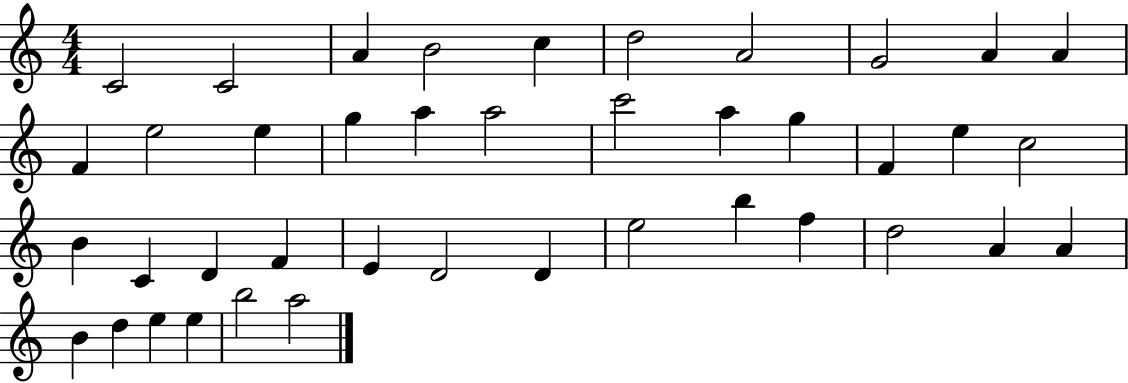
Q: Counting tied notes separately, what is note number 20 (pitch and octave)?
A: F4